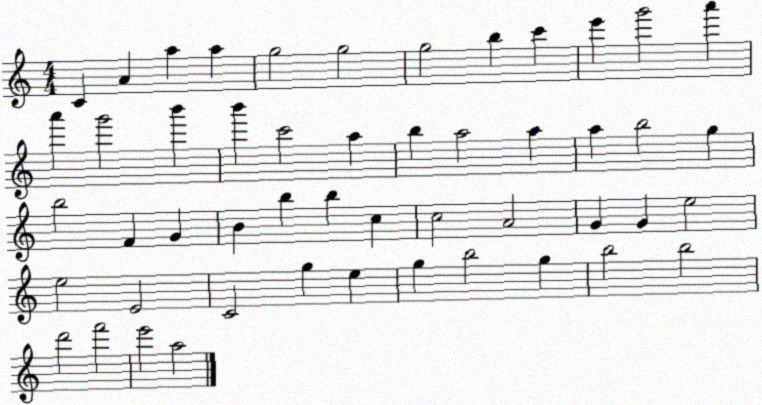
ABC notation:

X:1
T:
M:4/4
L:1/8
K:C
C2 A2 a2 a2 | g4 g4 | g4 b2 c'2 | e'2 g'4 a'2 |
a'2 g'4 b'2 | b'2 c'4 a2 | b2 a4 a2 | a2 b4 g2 |
b4 F2 G2 | B2 b2 b2 c2 | c4 A4 | G2 G2 e4 |
e4 E4 | C4 g2 e2 | g2 b4 g2 | b4 b4 |
d'4 f'4 | e'4 a4 |]